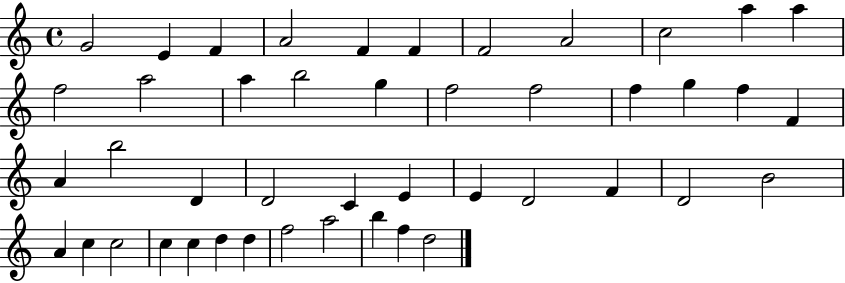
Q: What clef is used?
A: treble